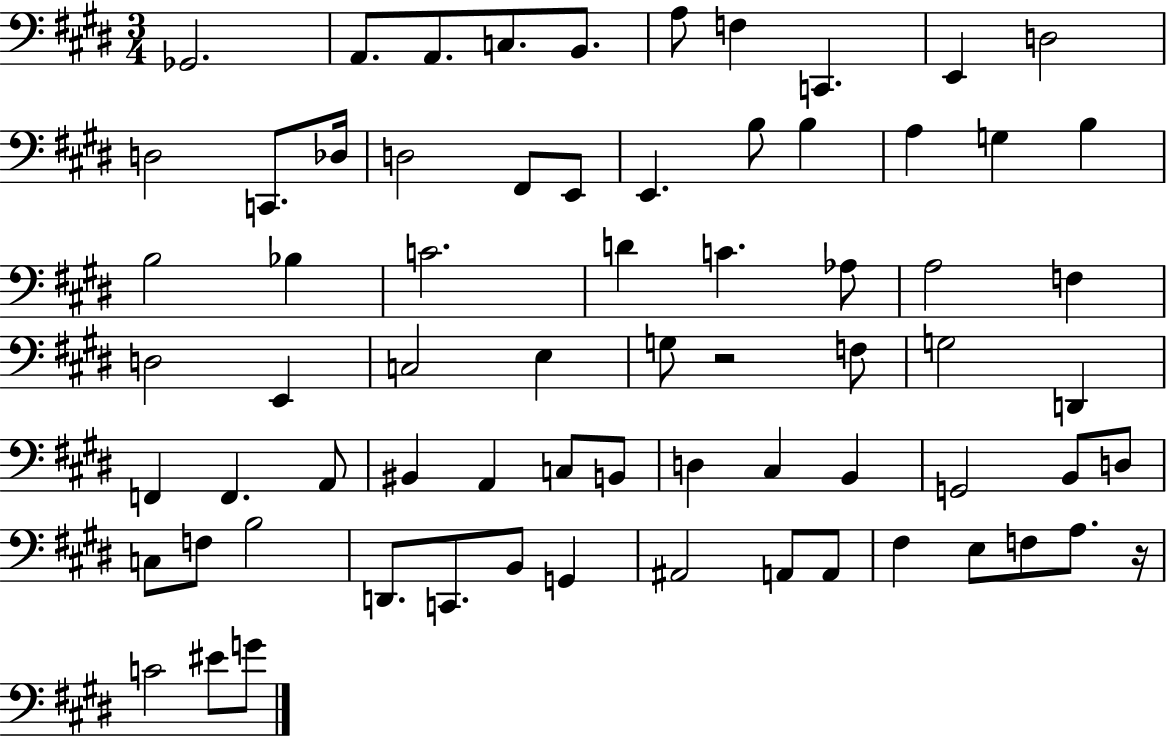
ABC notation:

X:1
T:
M:3/4
L:1/8
K:E clef=bass
_G,,6 | A,,3/2 A,,3/2 =C,3/2 B,,3/2 | A, =F,2 =C,,3 | E,,2 =D,4 |
=D,4 =C,,3/2 _D,/2 | =D,4 F,, E,, | E,,3 B, B,2 | A,2 =G,2 B,2 |
B,4 _B,2 | =C6 | =D2 =C3 _A, | A,4 =F,2 |
=D,4 E,,2 | =C,4 E,2 | =G, z4 =F, | =G,4 =D,,2 |
=F,,2 =F,,3 A,, | ^B,,2 A,,2 =C, =B,, | =D,2 C,2 B,,2 | =G,,4 B,, =D, |
=C, =F, B,4 | =D,,3/2 =C,,3/2 B,, =G,,2 | ^A,,4 =A,, =A,, | F,2 E, =F, A,3/2 z/2 |
=C4 ^E =G |]